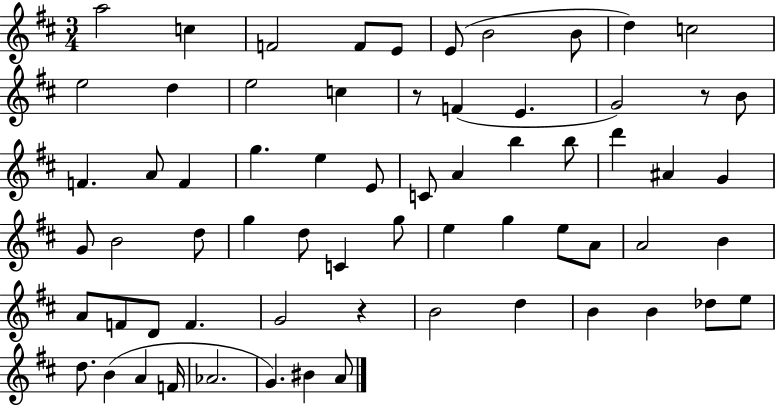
{
  \clef treble
  \numericTimeSignature
  \time 3/4
  \key d \major
  a''2 c''4 | f'2 f'8 e'8 | e'8( b'2 b'8 | d''4) c''2 | \break e''2 d''4 | e''2 c''4 | r8 f'4( e'4. | g'2) r8 b'8 | \break f'4. a'8 f'4 | g''4. e''4 e'8 | c'8 a'4 b''4 b''8 | d'''4 ais'4 g'4 | \break g'8 b'2 d''8 | g''4 d''8 c'4 g''8 | e''4 g''4 e''8 a'8 | a'2 b'4 | \break a'8 f'8 d'8 f'4. | g'2 r4 | b'2 d''4 | b'4 b'4 des''8 e''8 | \break d''8. b'4( a'4 f'16 | aes'2. | g'4.) bis'4 a'8 | \bar "|."
}